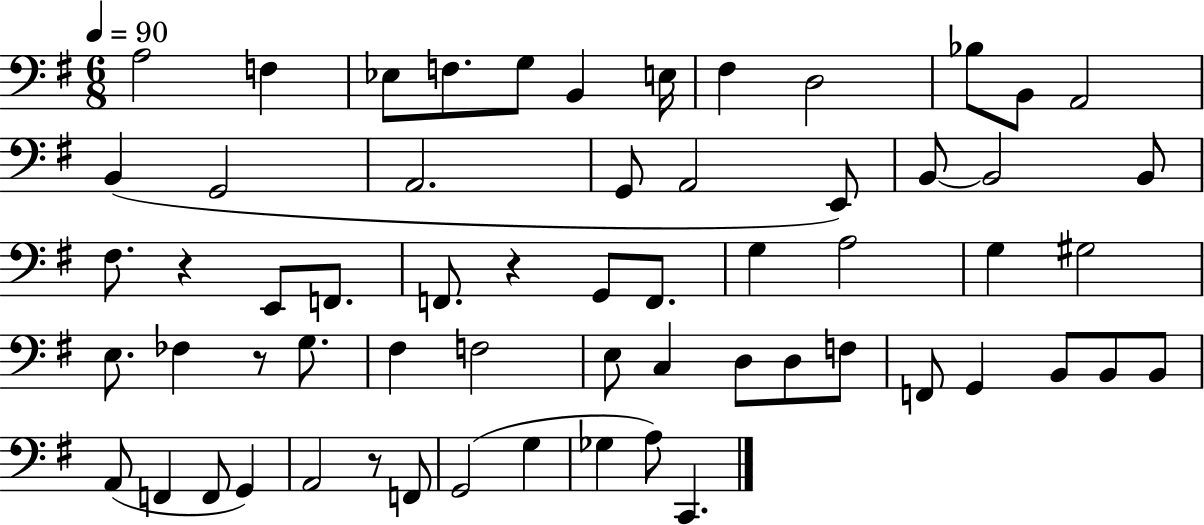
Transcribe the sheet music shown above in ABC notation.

X:1
T:
M:6/8
L:1/8
Q:1/4=90
K:G clef=bass
A,4 =F,2 | _E, =F,3/2 G, B,,2 =E,/2 | F,2 D,4 | _B, =B,, A,,4 |
(B,,2 G,,4 | A,,6 | G,, A,,4 E,,) | B,,- B,,4 B,, |
F,3/2 z2 E,, =F,,3/2 | =F,,3/2 z2 G,, =F,,3/2 | G,2 A,4 | G,2 ^G,4 |
E,3/2 _F,2 z G,3/2 | F,2 =F,4 | E, C,2 D, D, =F, | =F,, G,,2 B,, B,, B,, |
(A,, =F,,2 =F,, G,,2) | A,,4 z =F,, | (G,,4 G,2 | _G,2 A,) C,,3 |]